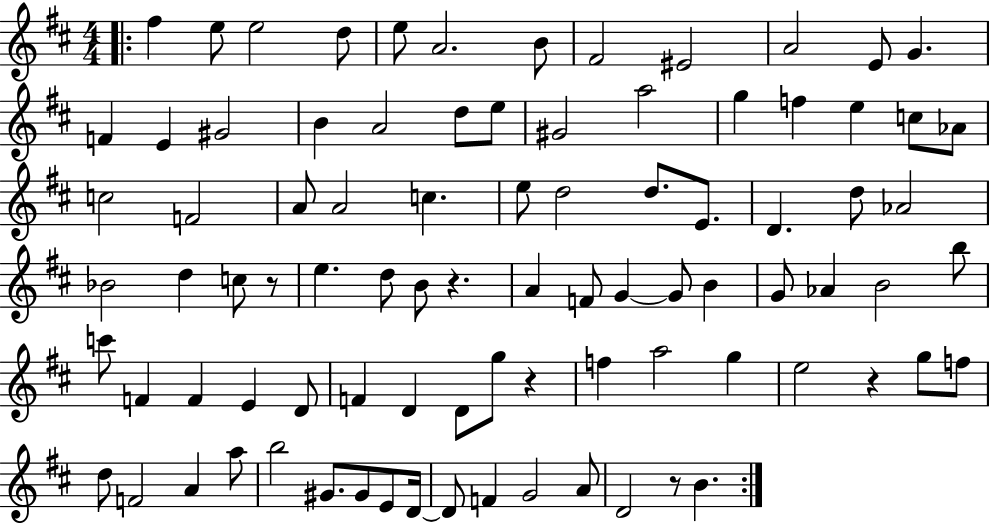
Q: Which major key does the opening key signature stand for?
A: D major